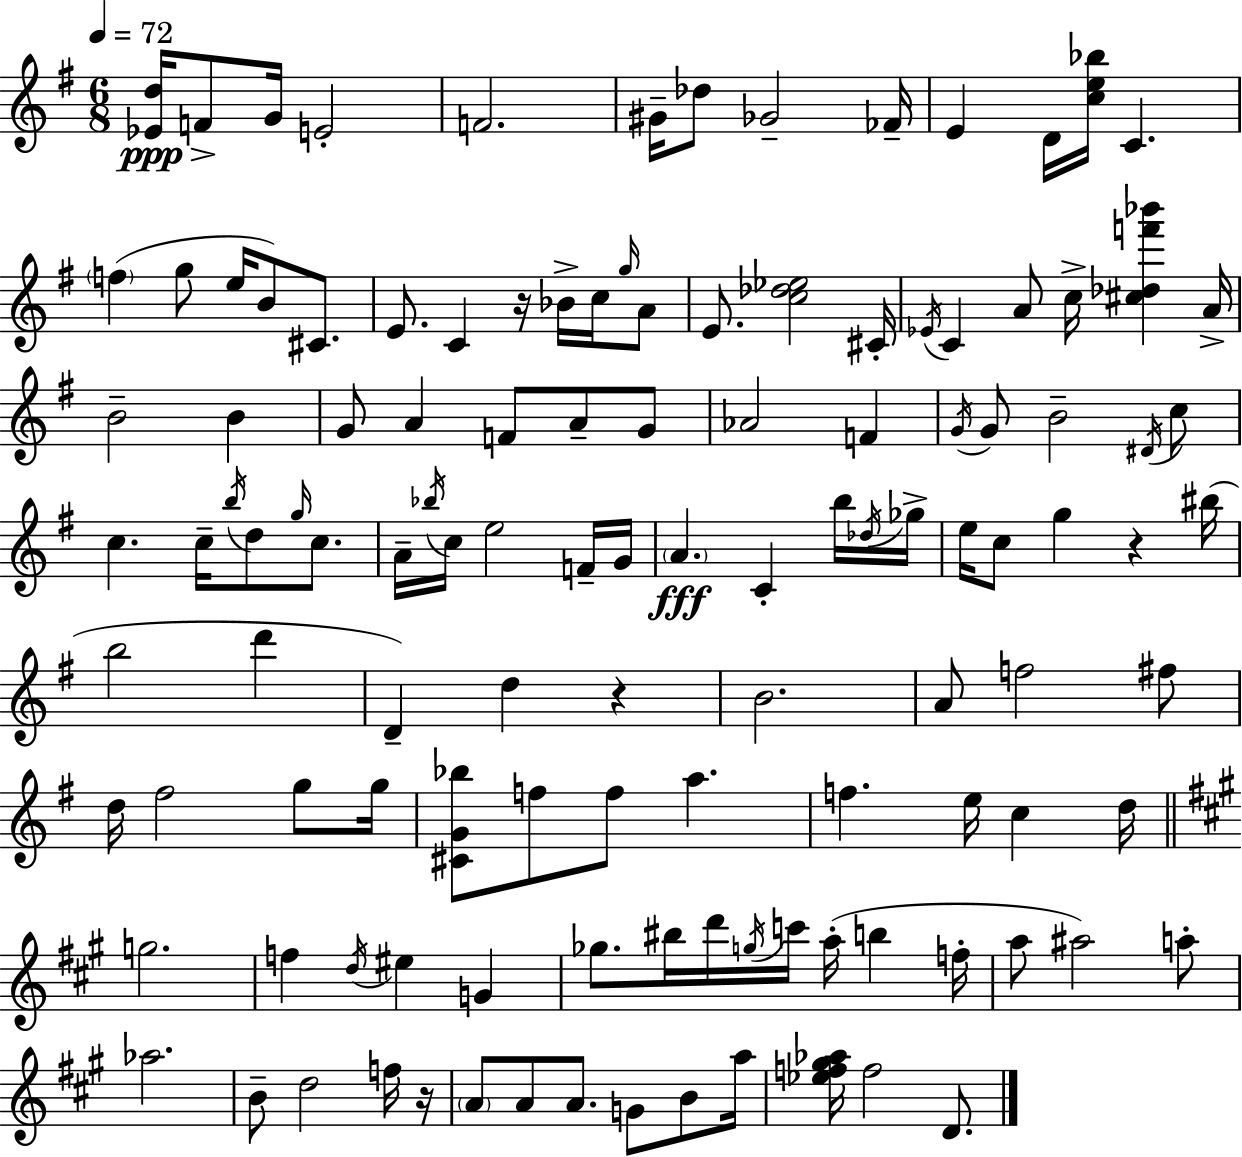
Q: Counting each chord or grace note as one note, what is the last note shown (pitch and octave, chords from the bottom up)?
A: D4